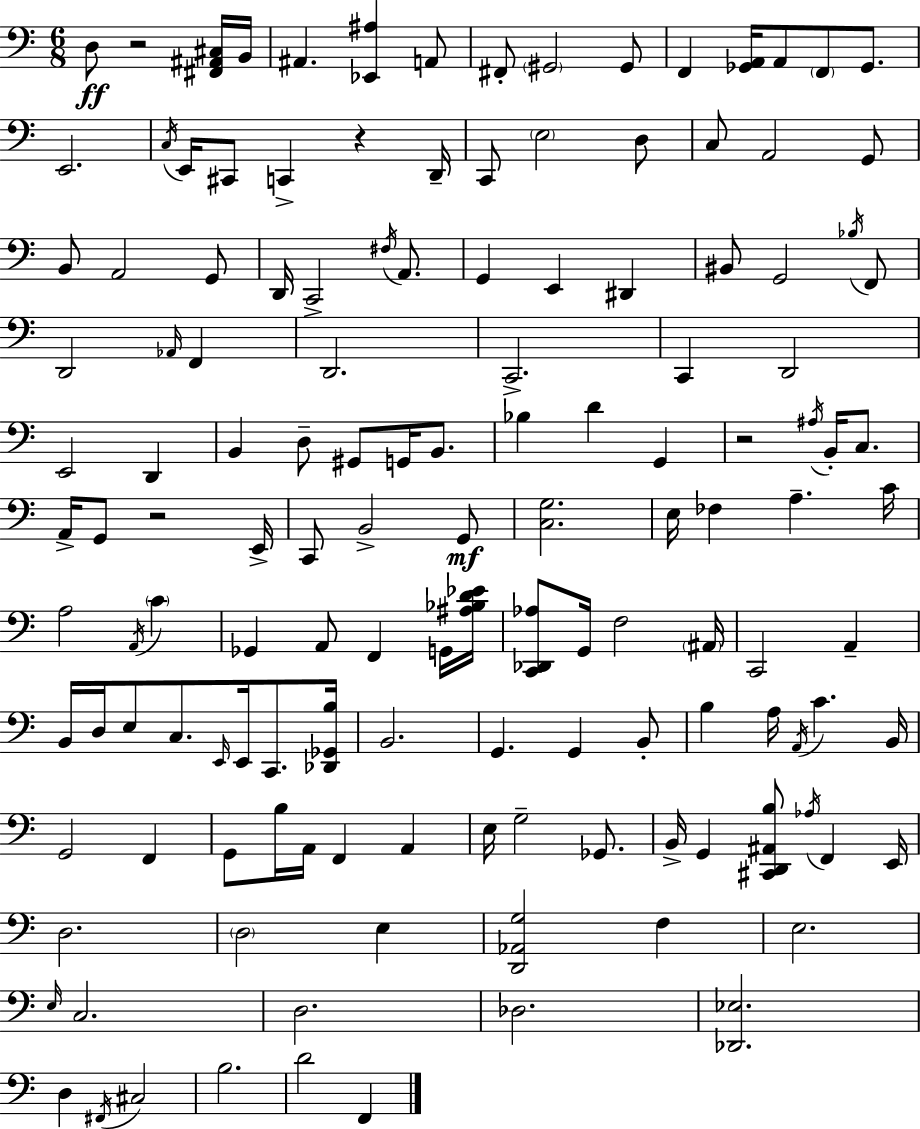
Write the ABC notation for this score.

X:1
T:
M:6/8
L:1/8
K:Am clef=bass
!ff!D, z4 [^F,,^A,,^C,]/2 B,,/2 | ^A,,3 [_E,,^A,]2 =A,, | .^F,, ^G,,4 ^G,, | F,,2 [_G,,A,,]/2 A,, F,, _G,,3/2 |
E,,6 | {/C,/2} E,,/2 ^C,, !accent!=C,,2 z2 !tenuto!D,,/2 | C,, E,4 D, | C, A,,4 G,, |
B,, A,,4 G,, | D,,/2 !accent!C,,4 {/^F,/2} A,,3/2 | G,,2 E,,2 ^D,,2 | ^B,, G,,4 {/_B,/2} F,, |
D,,4 {_A,,/2} F,,2 | D,,6 | !accent!C,,6 | C,,2 D,,4 |
E,,4 D,,2 | B,,2 !tenuto!D, ^G,, =G,,/2 B,,3/2 | _B,2 D2 G,,2 | z4 {/^A,/2} .B,,/2 C,3/2 |
!accent!A,,/2 G,, z4 !accent!E,,/2 | C,, !accent!B,,4 !mf!G,, | [C,G,]6 | E,/2 _F,2 !tenuto!A,3 C/2 |
A,4 {/A,,/2} C2 | _G,,2 A,, F,,2 =G,,/2 [^A,_B,D_E]/2 | [C,,_D,,_A,] G,,/2 F,4 ^A,,/2 | C,,4 !tenuto!A,,2 |
B,,/2 D,/2 E, C,3/2 {E,,/2} E,,/2 C,,3/2 [_D,,_G,,B,]/2 | B,,6 | G,,3 G,,2 .B,, | B,2 A,/2 {/A,,/2} C3 B,,/2 |
G,,4 F,,2 | G,, B,/2 A,,/2 F,,2 A,,2 | E,/2 !tenuto!G,4 _G,,3/2 | !accent!B,,/2 G,,2 [^C,,D,,^A,,B,] {/_A,/2} F,,2 E,,/2 |
D,6 | D,4 E,2 | [D,,_A,,G,]4 F,2 | E,6 |
{E,/2} C,6 | D,6 | _D,6 | [_D,,_E,]6 |
D,2 {/^F,,/2} ^C,4 | B,6 | D4 F,,2 |]